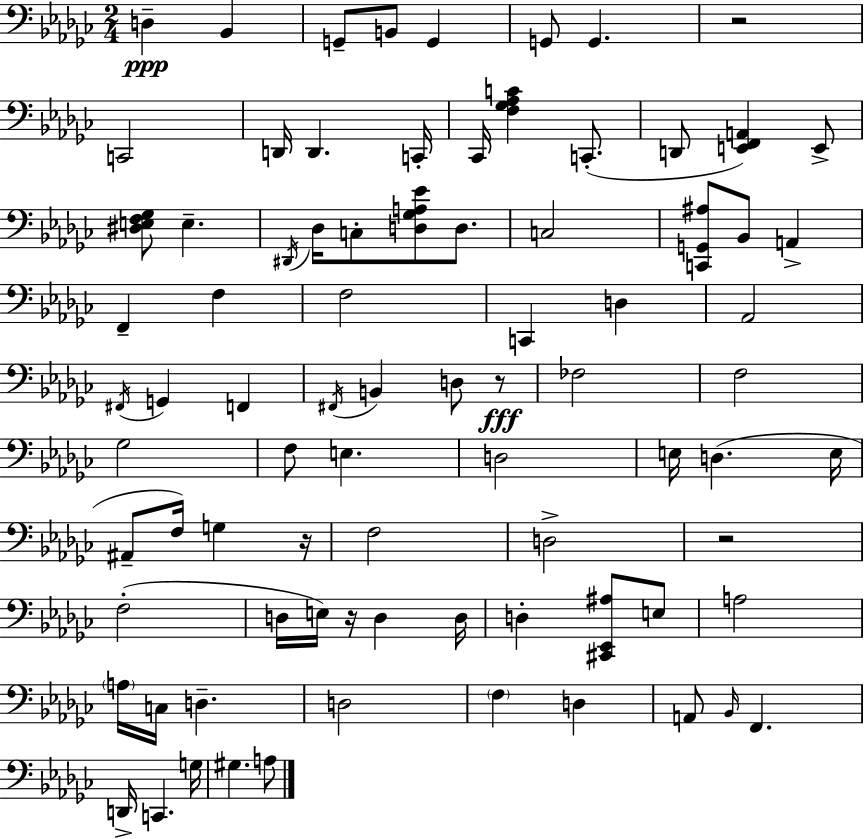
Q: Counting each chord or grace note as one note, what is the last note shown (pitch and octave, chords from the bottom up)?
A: A3